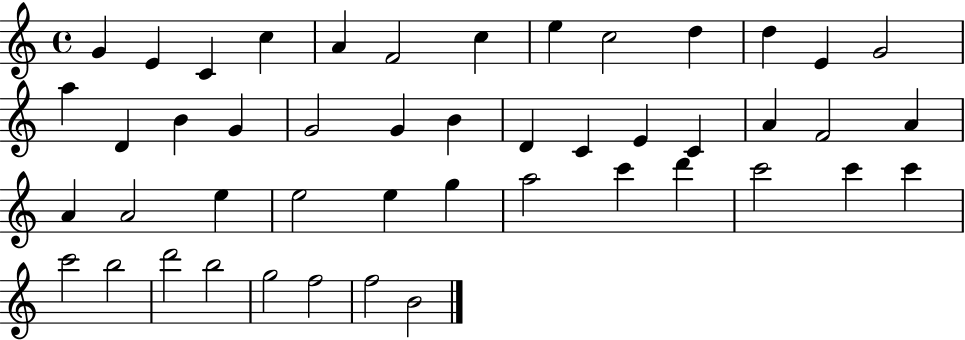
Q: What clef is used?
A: treble